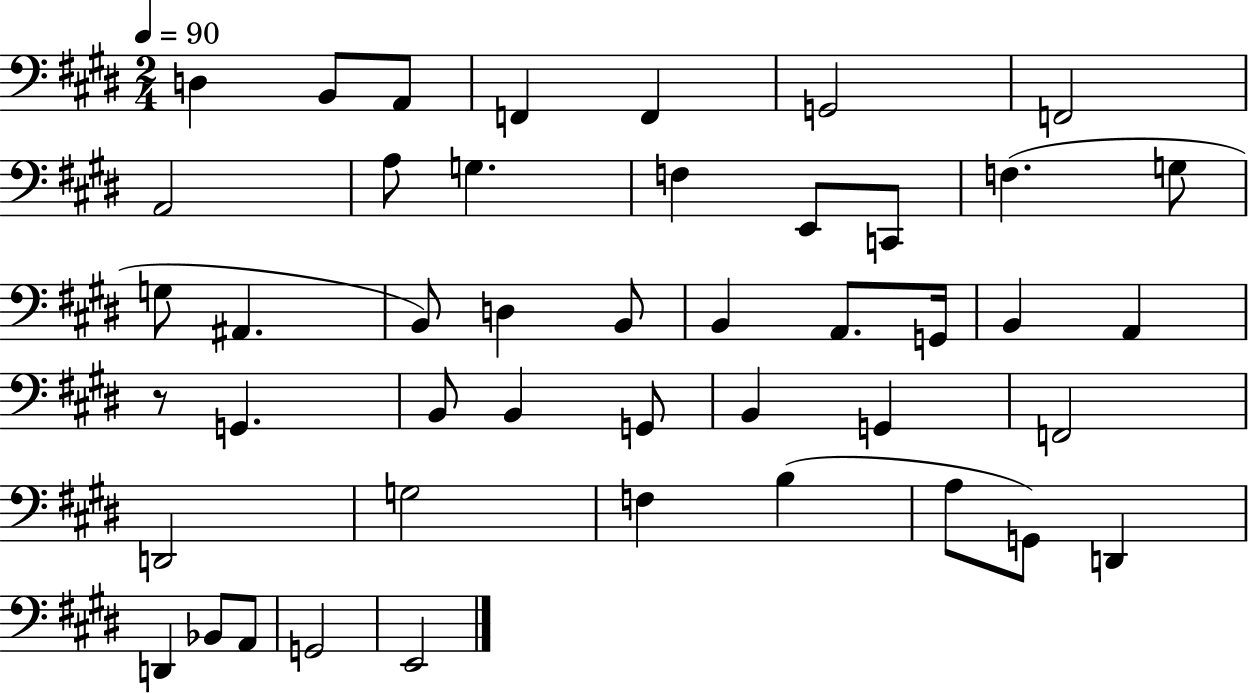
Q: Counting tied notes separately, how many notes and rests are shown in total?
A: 45